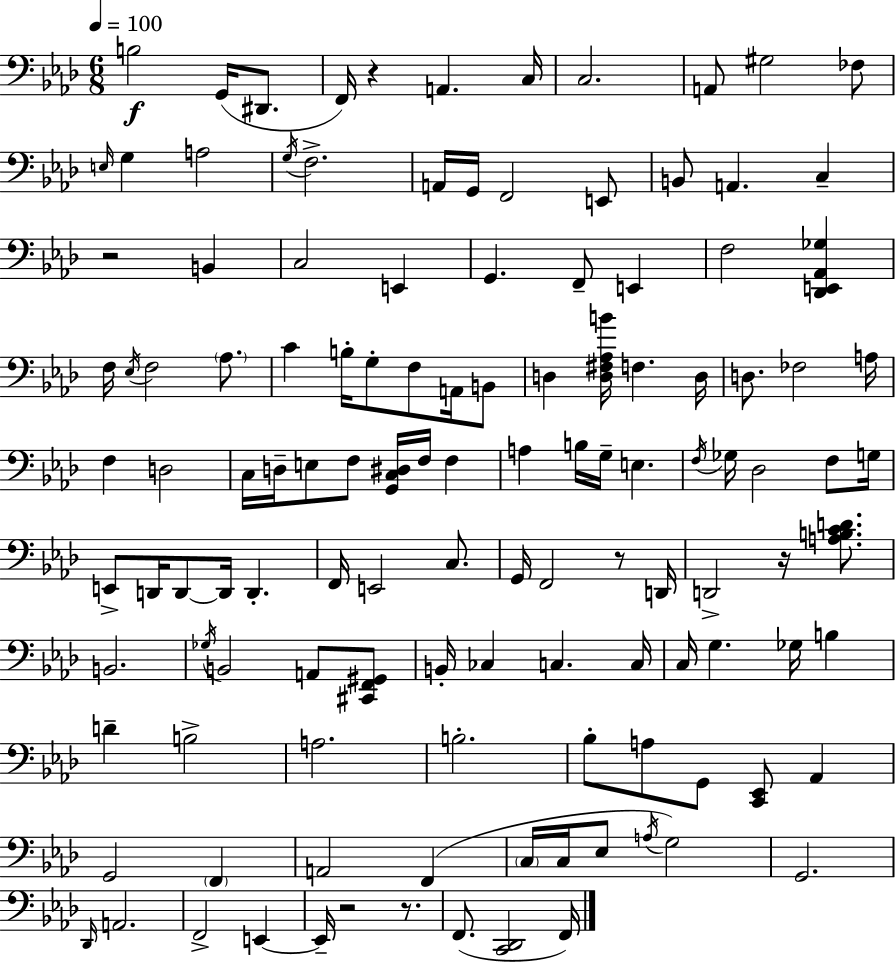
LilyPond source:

{
  \clef bass
  \numericTimeSignature
  \time 6/8
  \key aes \major
  \tempo 4 = 100
  b2\f g,16( dis,8. | f,16) r4 a,4. c16 | c2. | a,8 gis2 fes8 | \break \grace { e16 } g4 a2 | \acciaccatura { g16 } f2.-> | a,16 g,16 f,2 e,8 | b,8 a,4. c4-- | \break r2 b,4 | c2 e,4 | g,4. f,8-- e,4 | f2 <des, e, aes, ges>4 | \break f16 \acciaccatura { ees16 } f2 \parenthesize aes8. | c'4 b16-. g8-. f8 a,16 b,8 | d4 <d fis aes b'>16 f4. d16 | d8. fes2 a16 | \break f4 d2 | c16 d16-- e8 f8 <g, c dis>16 f16 f4 | a4 b16 g16-- e4. | \acciaccatura { f16 } ges16 des2 f8 g16 | \break e,8-> d,16 d,8~ d,16 d,4.-. | f,16 e,2 c8. | g,16 f,2 r8 d,16 | d,2-> r16 <a b c' d'>8. | \break b,2. | \acciaccatura { ges16 } b,2 a,8 <cis, f, gis,>8 | b,16-. ces4 c4. c16 | c16 g4. ges16 b4 | \break d'4-- b2-> | a2. | b2.-. | bes8-. a8 g,8 <c, ees,>8 aes,4 | \break g,2 \parenthesize f,4 | a,2 f,4( | \parenthesize c16 c16 ees8 \acciaccatura { a16 } g2) | g,2. | \break \grace { des,16 } a,2. | f,2-> e,4~ | e,16-- r2 r8. | f,8.( <c, des,>2 f,16) | \break \bar "|."
}